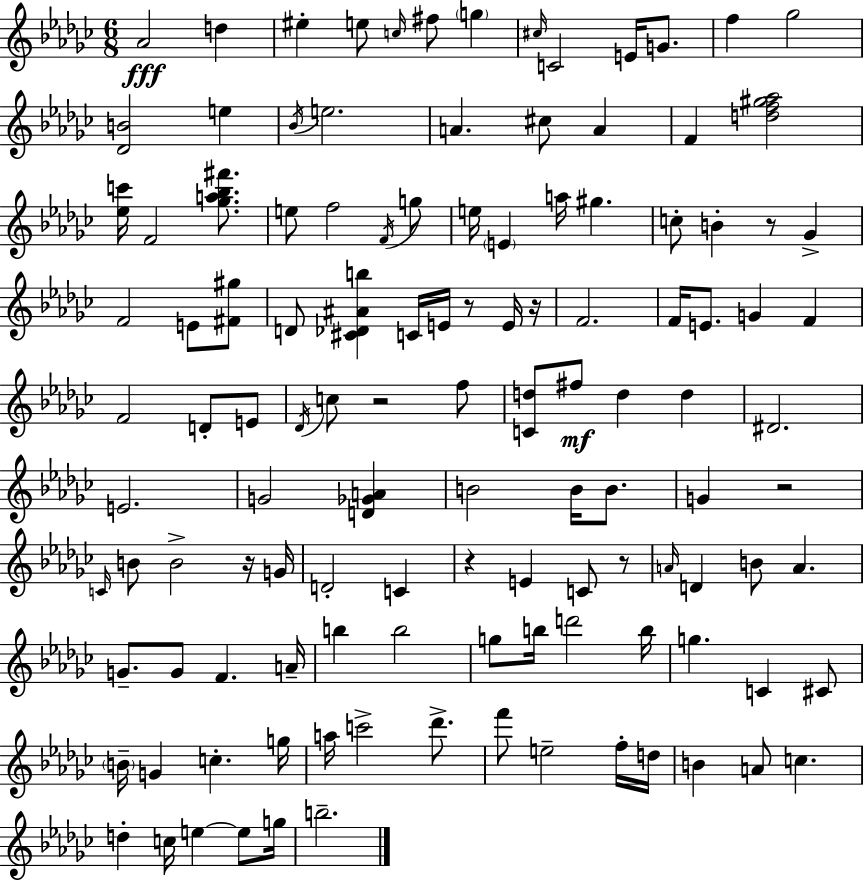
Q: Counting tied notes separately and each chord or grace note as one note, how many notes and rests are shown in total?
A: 120